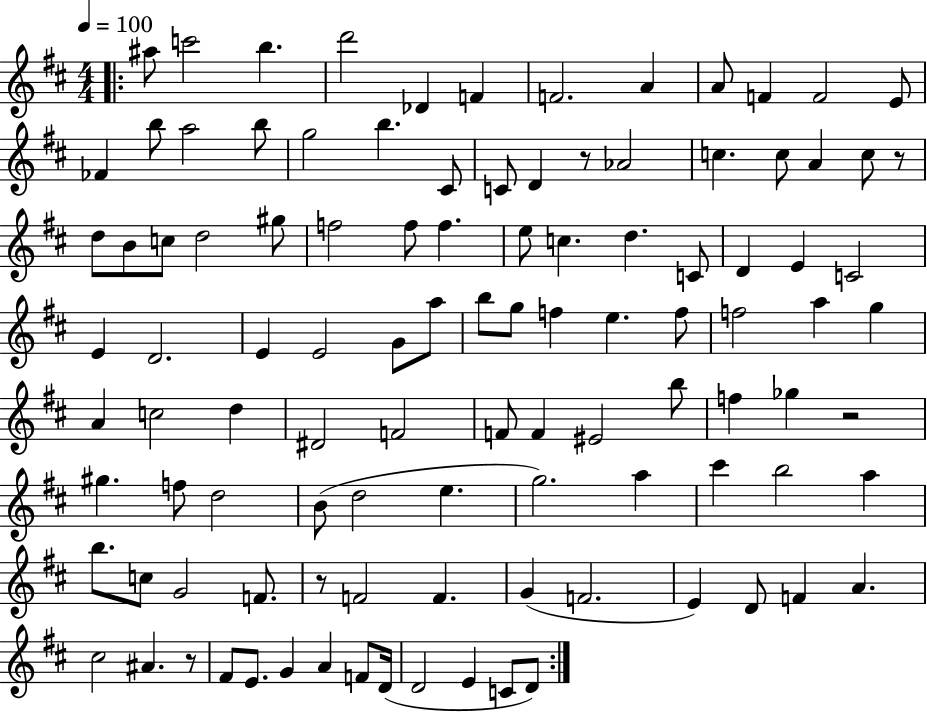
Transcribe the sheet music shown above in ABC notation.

X:1
T:
M:4/4
L:1/8
Q:1/4=100
K:D
|: ^a =c'4 b3 | d'4 _D2 =F2 | =F6 A2 | A =F2 =F4 E |
_F2 b a4 b | g4 b3 C | =C D2 z _A4 | =c3 =c A2 =c z |
d B =c d4 ^g | =f4 =f =f3 | e =c3 d3 =C | D2 E2 =C4 |
E2 D6 | E2 E4 G a | b g =f2 e3 =f | =f4 a2 g2 |
A2 =c4 d2 | ^D4 =F4 | =F =F2 ^E4 b | =f2 _g2 z4 |
^g3 =f d4 | (B d4 e3 | g6) a2 | c'2 b4 a2 |
b3/2 =c G4 =F3/2 | z =F4 =F3 | (G2 =F6 | E2) D =F2 A3 |
c4 ^A3 z | F E3/2 G2 A2 =F (D/2 | D4 E2 =C D) :|